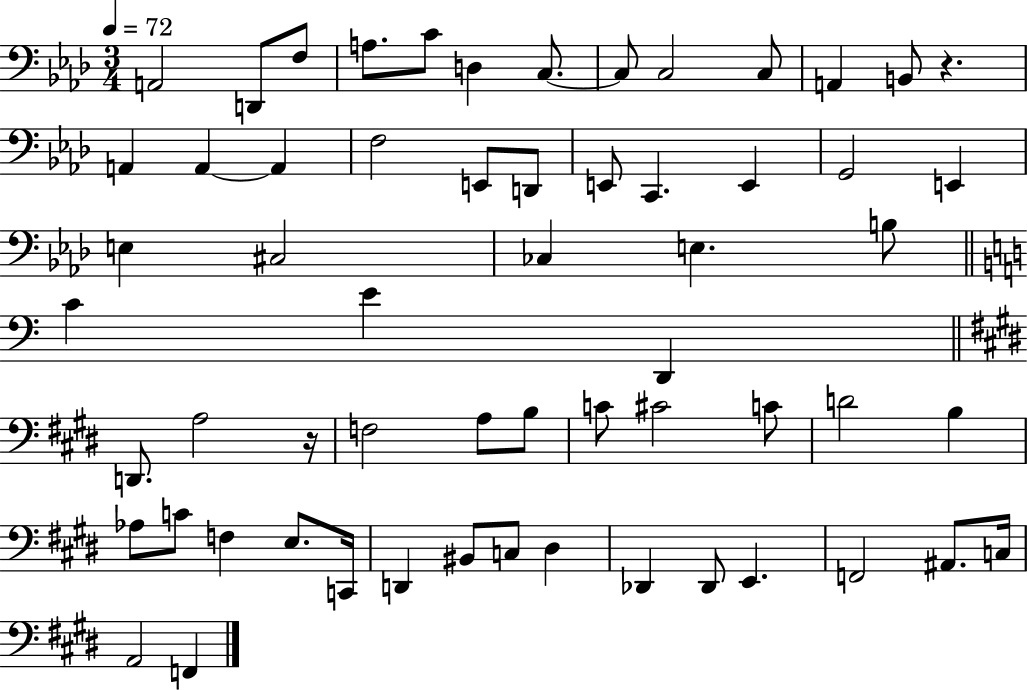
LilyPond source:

{
  \clef bass
  \numericTimeSignature
  \time 3/4
  \key aes \major
  \tempo 4 = 72
  a,2 d,8 f8 | a8. c'8 d4 c8.~ | c8 c2 c8 | a,4 b,8 r4. | \break a,4 a,4~ a,4 | f2 e,8 d,8 | e,8 c,4. e,4 | g,2 e,4 | \break e4 cis2 | ces4 e4. b8 | \bar "||" \break \key c \major c'4 e'4 d,4 | \bar "||" \break \key e \major d,8. a2 r16 | f2 a8 b8 | c'8 cis'2 c'8 | d'2 b4 | \break aes8 c'8 f4 e8. c,16 | d,4 bis,8 c8 dis4 | des,4 des,8 e,4. | f,2 ais,8. c16 | \break a,2 f,4 | \bar "|."
}